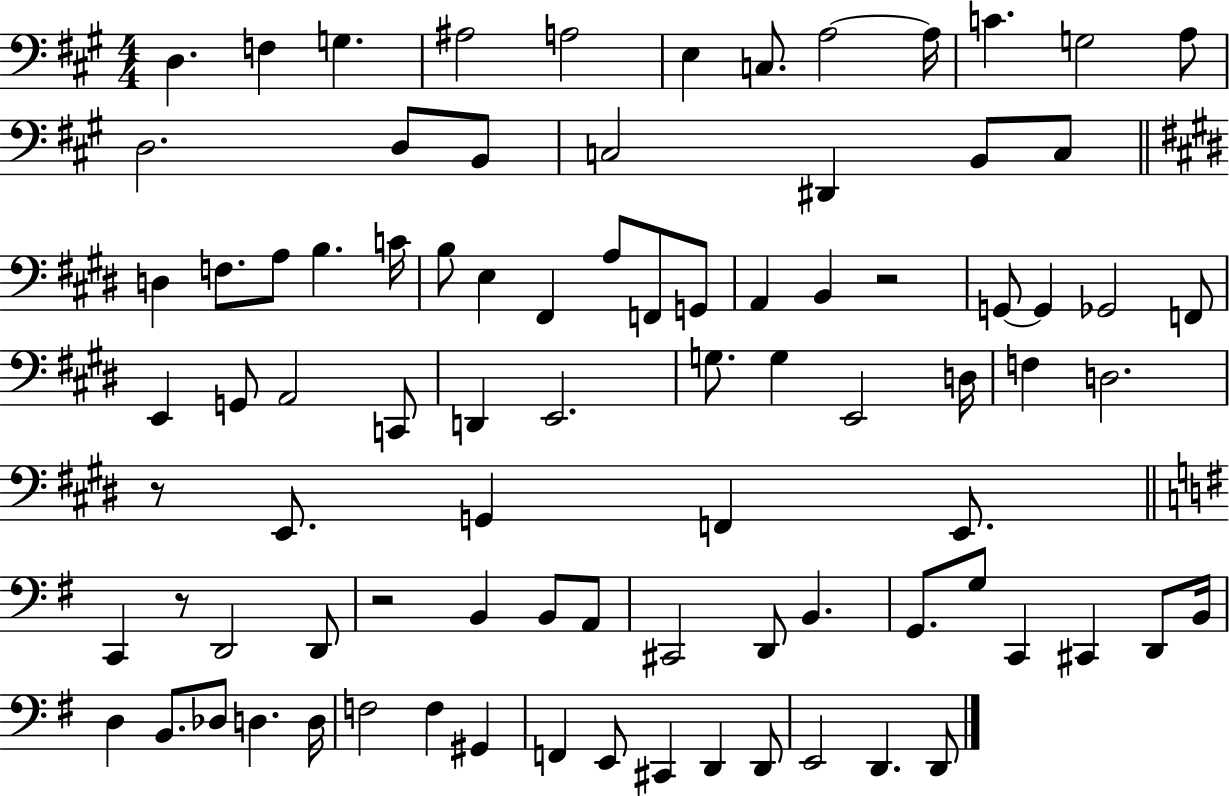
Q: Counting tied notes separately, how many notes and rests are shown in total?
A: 87